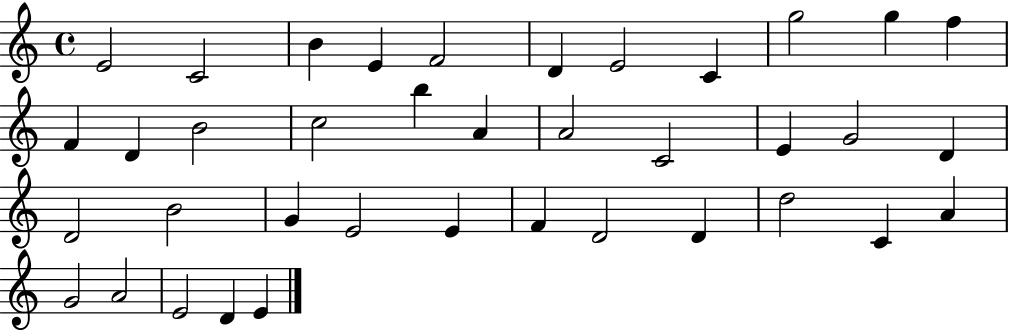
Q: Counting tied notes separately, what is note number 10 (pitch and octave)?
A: G5